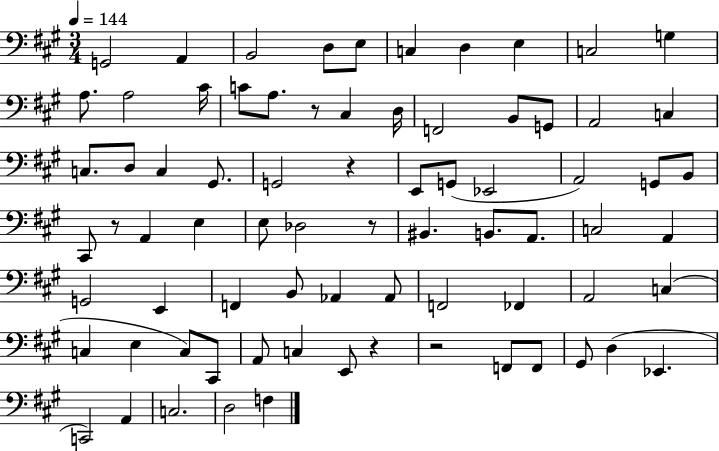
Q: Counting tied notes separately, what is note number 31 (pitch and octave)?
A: A2